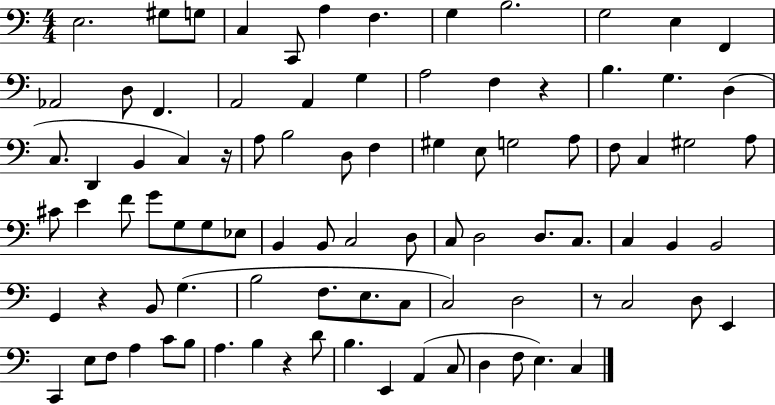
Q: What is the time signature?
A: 4/4